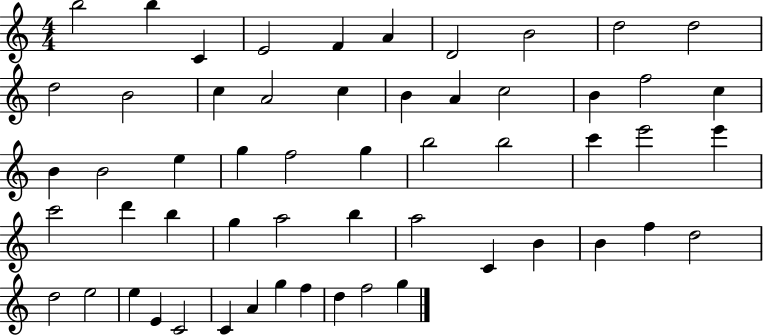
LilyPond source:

{
  \clef treble
  \numericTimeSignature
  \time 4/4
  \key c \major
  b''2 b''4 c'4 | e'2 f'4 a'4 | d'2 b'2 | d''2 d''2 | \break d''2 b'2 | c''4 a'2 c''4 | b'4 a'4 c''2 | b'4 f''2 c''4 | \break b'4 b'2 e''4 | g''4 f''2 g''4 | b''2 b''2 | c'''4 e'''2 e'''4 | \break c'''2 d'''4 b''4 | g''4 a''2 b''4 | a''2 c'4 b'4 | b'4 f''4 d''2 | \break d''2 e''2 | e''4 e'4 c'2 | c'4 a'4 g''4 f''4 | d''4 f''2 g''4 | \break \bar "|."
}